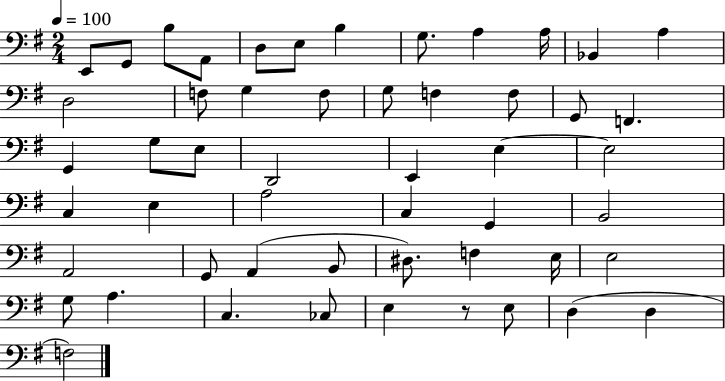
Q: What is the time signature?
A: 2/4